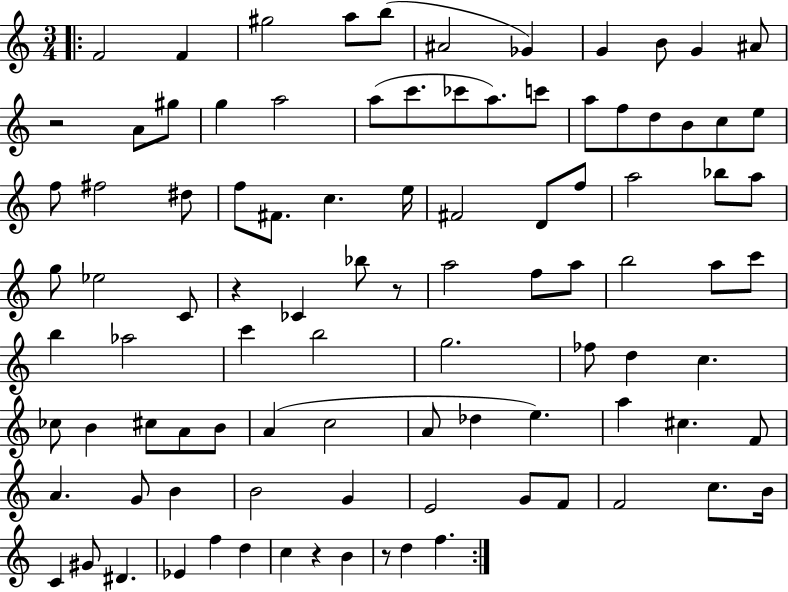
F4/h F4/q G#5/h A5/e B5/e A#4/h Gb4/q G4/q B4/e G4/q A#4/e R/h A4/e G#5/e G5/q A5/h A5/e C6/e. Cb6/e A5/e. C6/e A5/e F5/e D5/e B4/e C5/e E5/e F5/e F#5/h D#5/e F5/e F#4/e. C5/q. E5/s F#4/h D4/e F5/e A5/h Bb5/e A5/e G5/e Eb5/h C4/e R/q Cb4/q Bb5/e R/e A5/h F5/e A5/e B5/h A5/e C6/e B5/q Ab5/h C6/q B5/h G5/h. Fb5/e D5/q C5/q. Cb5/e B4/q C#5/e A4/e B4/e A4/q C5/h A4/e Db5/q E5/q. A5/q C#5/q. F4/e A4/q. G4/e B4/q B4/h G4/q E4/h G4/e F4/e F4/h C5/e. B4/s C4/q G#4/e D#4/q. Eb4/q F5/q D5/q C5/q R/q B4/q R/e D5/q F5/q.